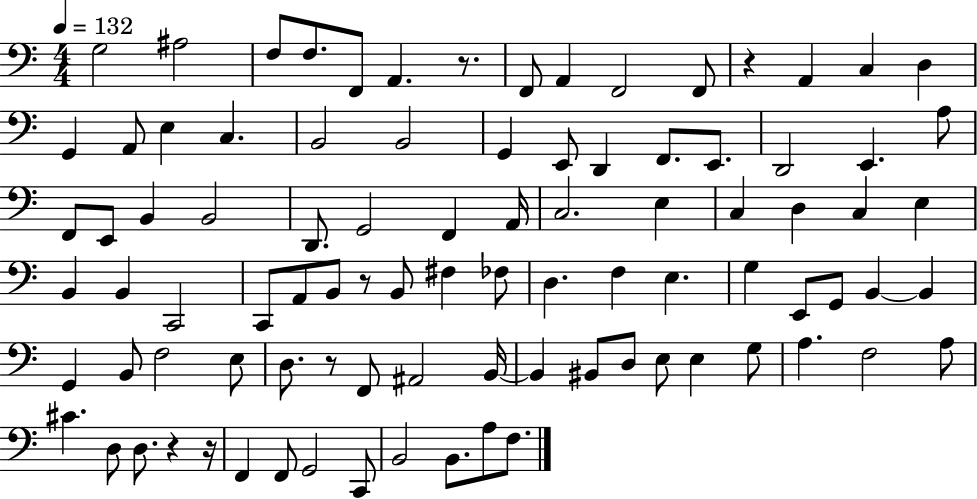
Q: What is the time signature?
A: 4/4